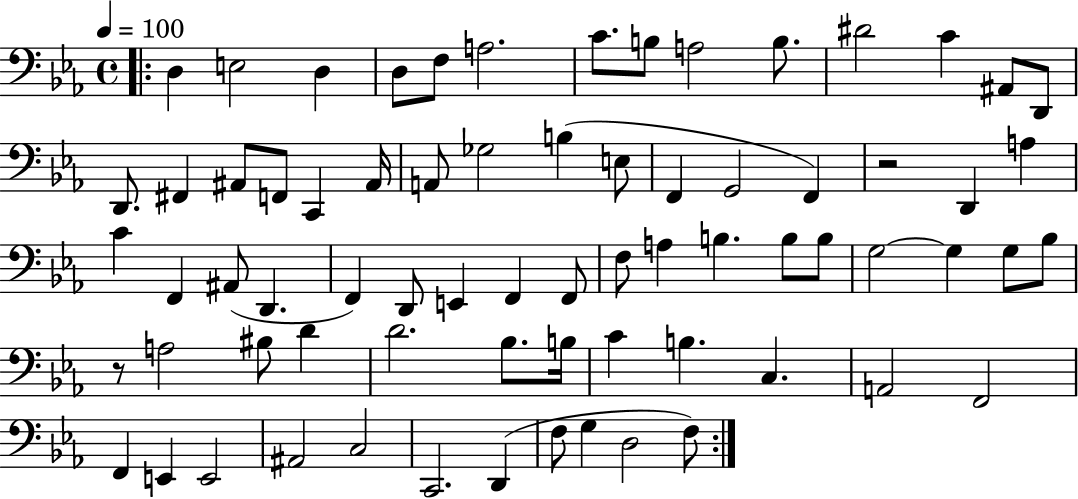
D3/q E3/h D3/q D3/e F3/e A3/h. C4/e. B3/e A3/h B3/e. D#4/h C4/q A#2/e D2/e D2/e. F#2/q A#2/e F2/e C2/q A#2/s A2/e Gb3/h B3/q E3/e F2/q G2/h F2/q R/h D2/q A3/q C4/q F2/q A#2/e D2/q. F2/q D2/e E2/q F2/q F2/e F3/e A3/q B3/q. B3/e B3/e G3/h G3/q G3/e Bb3/e R/e A3/h B#3/e D4/q D4/h. Bb3/e. B3/s C4/q B3/q. C3/q. A2/h F2/h F2/q E2/q E2/h A#2/h C3/h C2/h. D2/q F3/e G3/q D3/h F3/e